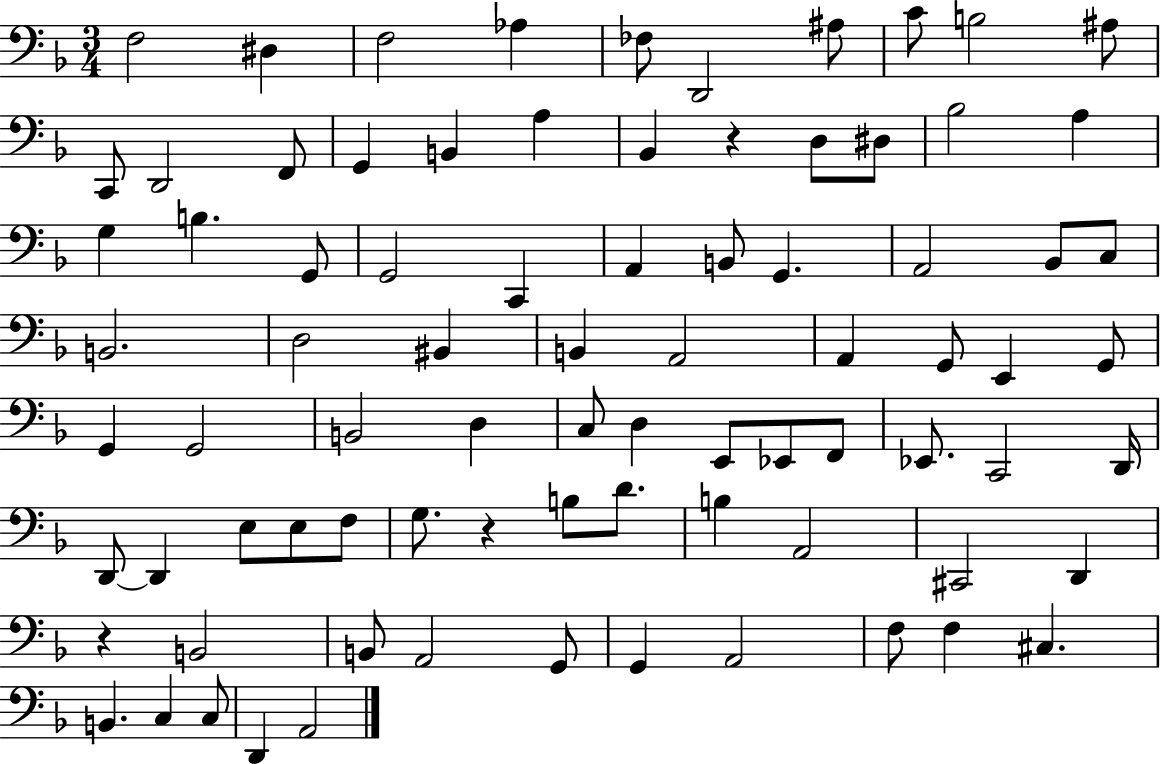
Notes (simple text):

F3/h D#3/q F3/h Ab3/q Fb3/e D2/h A#3/e C4/e B3/h A#3/e C2/e D2/h F2/e G2/q B2/q A3/q Bb2/q R/q D3/e D#3/e Bb3/h A3/q G3/q B3/q. G2/e G2/h C2/q A2/q B2/e G2/q. A2/h Bb2/e C3/e B2/h. D3/h B#2/q B2/q A2/h A2/q G2/e E2/q G2/e G2/q G2/h B2/h D3/q C3/e D3/q E2/e Eb2/e F2/e Eb2/e. C2/h D2/s D2/e D2/q E3/e E3/e F3/e G3/e. R/q B3/e D4/e. B3/q A2/h C#2/h D2/q R/q B2/h B2/e A2/h G2/e G2/q A2/h F3/e F3/q C#3/q. B2/q. C3/q C3/e D2/q A2/h